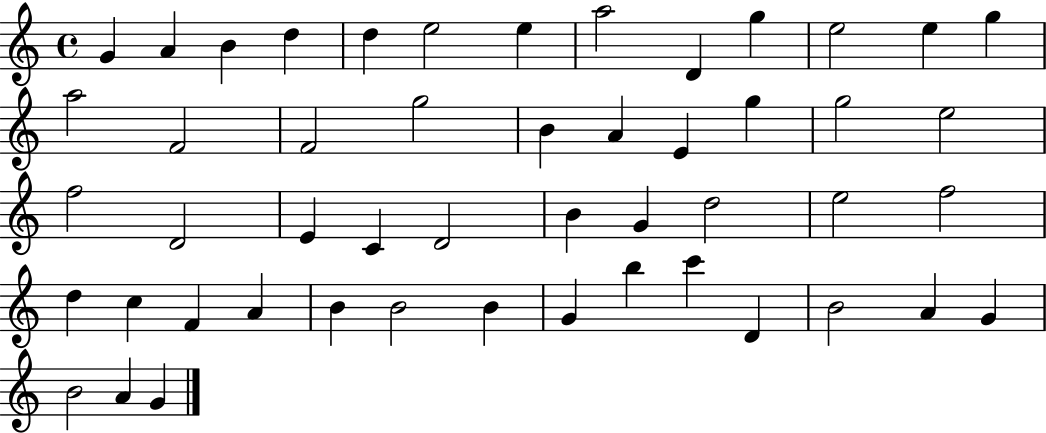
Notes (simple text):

G4/q A4/q B4/q D5/q D5/q E5/h E5/q A5/h D4/q G5/q E5/h E5/q G5/q A5/h F4/h F4/h G5/h B4/q A4/q E4/q G5/q G5/h E5/h F5/h D4/h E4/q C4/q D4/h B4/q G4/q D5/h E5/h F5/h D5/q C5/q F4/q A4/q B4/q B4/h B4/q G4/q B5/q C6/q D4/q B4/h A4/q G4/q B4/h A4/q G4/q